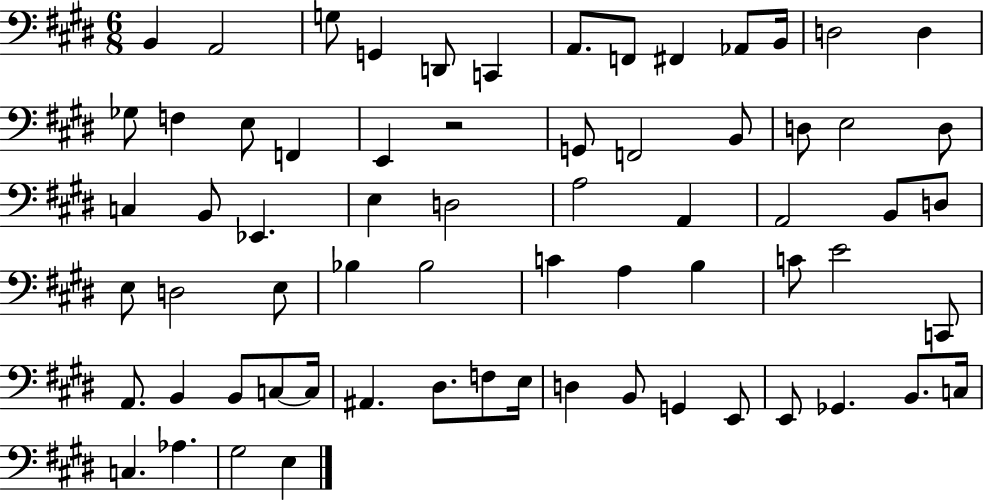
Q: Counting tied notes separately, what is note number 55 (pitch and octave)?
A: D3